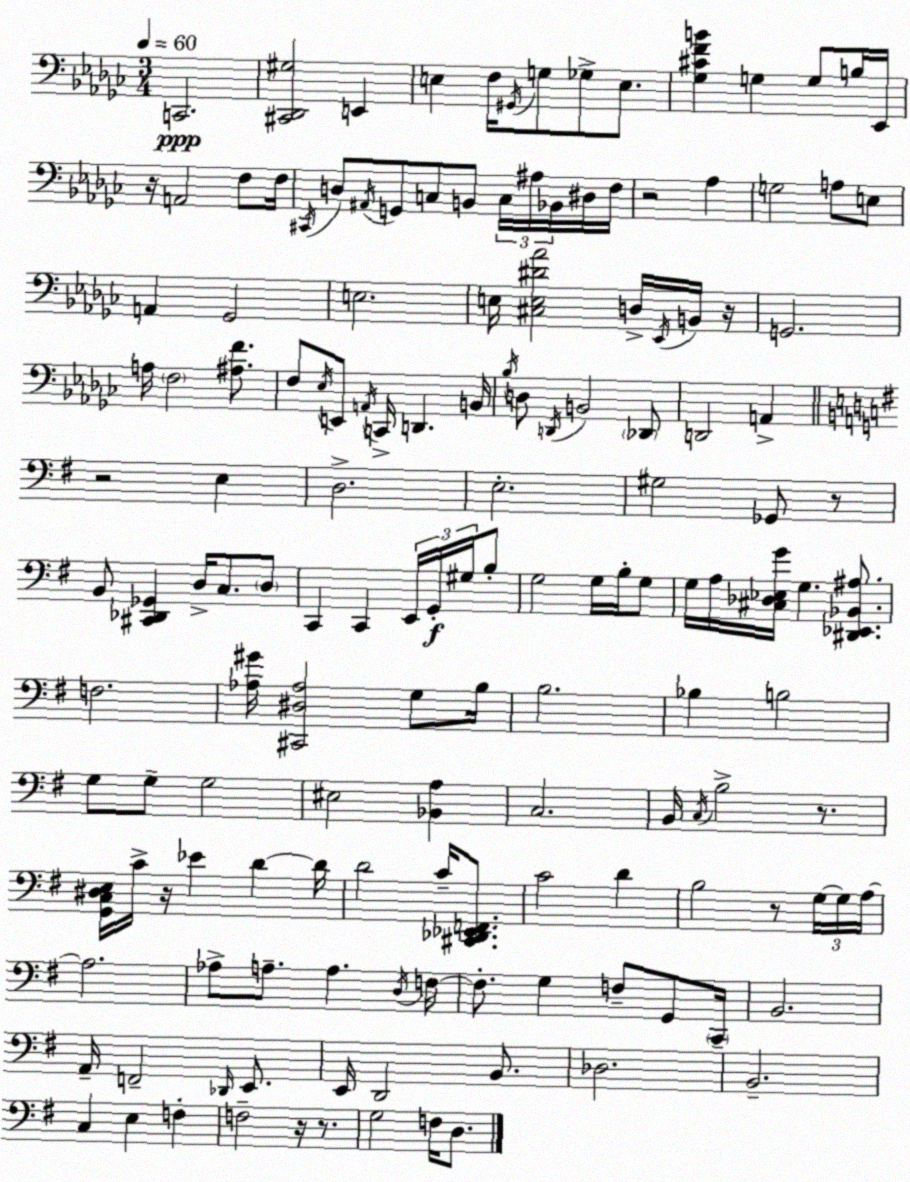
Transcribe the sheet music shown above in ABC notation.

X:1
T:
M:3/4
L:1/8
Q:1/4=60
K:Ebm clef=bass
!ppp!=C,,6 | [^C,,D,,^G,]4 =E,,2 | =E,2 F,/2 {/^G,,/2} =G, !accent!_G, =E,3/2 | [G,^CF=B]2 =G,2 =G, =B,/2 E,,/2 |
z/2 =A,,4 F, F,/2 | {/^C,,/2} =D, {/^A,,/2} =G,, =C, =B,, (3=C,/2 ^A,/2 _B,,/2 ^D,/2 F,/2 | z4 A,2 | =G,4 =A, =E, |
=A,,2 G,,4 | =E,6 | =E,/2 [^C,=E,^DA]4 !accent!=D,/2 {/_E,,/2} =B,,/2 z/2 | =G,,6 |
=A,/2 F,4 [^A,F]3/2 | F, {/E,/2} =E,, {/=A,,/2} !accent!=C,,/2 =D,,3 =B,,/2 | {/B,/2} =D, {/=D,,/2} =B,,4 _D,, | =D,,4 !accent!=A,,2 ||
K:Em clef=bass
z4 E,2 | !accent!D,6 | .E,6 | ^G,4 _G,, z |
B,, [^C,,_D,,_G,,]2 !accent!=D,/2 =C,3/2 =D, | C,,2 C,,2 (3E,,/2 !f!.G,,/2 ^G,/2 .B, | G,4 G,/2 .B,/2 G, | G,/2 A,/2 [^C,_D,_E,G]/2 G,3 [^D,,_E,,_B,,^A,]3/2 |
=F,6 | [_A,^G]/2 [^C,,^D,_A,]4 =G, B,/2 | B,6 | _B,2 =B,4 |
G, !tenuto!G, G,4 | ^E,4 [_B,,A,]2 | C,6 | B,,/2 {/C,/2} !accent!B,4 z3/2 |
[G,,C,^D,E,]/2 !accent!C/2 z/2 _E2 =D2- =D/2 | D4 !tenuto!C/2 [^C,,_D,,_E,,=F,,]3/2 | C4 D2 | B,4 z (3G,/2- G,/2 A,/2- |
A,6 | !accent!_A, !tenuto!=A,3/2 =A,3 {/D,/2} =F,/2- | .=F,3/2 G,2 !tenuto!=F, G,, !tenuto!C,,/2 | B,,6 |
!tenuto!A,,/2 !tenuto!=F,,4 {_D,,/2} E,,3/2 | E,,/2 D,,4 B,,3/2 | _D,6 | !tenuto!B,,6 |
C,2 E,2 .=F,2 | !tenuto!=F,4 z/2 z3/2 | G,4 =F,/2 D,3/2 |]